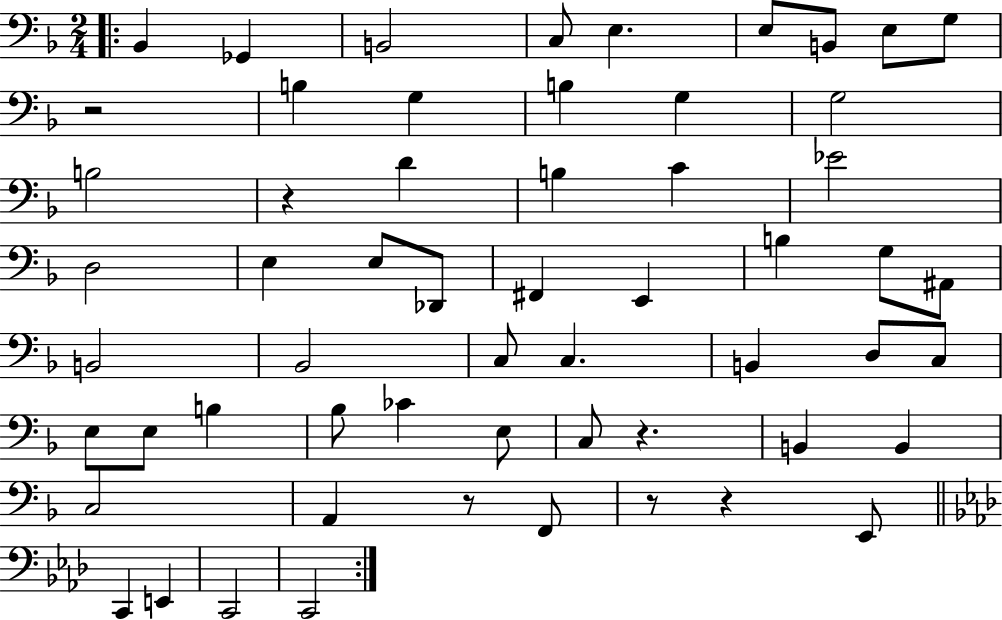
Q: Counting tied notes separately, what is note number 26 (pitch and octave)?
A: B3